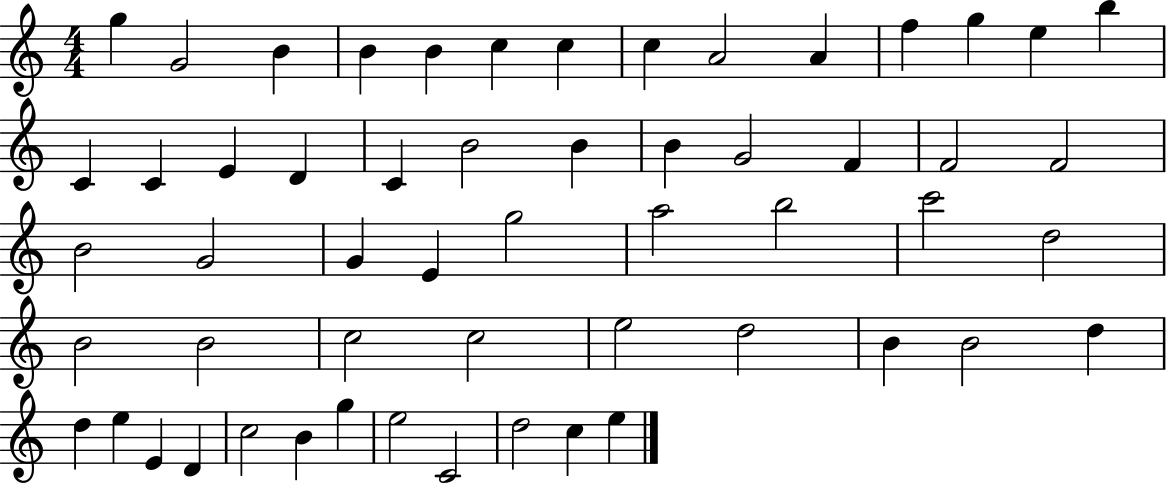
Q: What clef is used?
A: treble